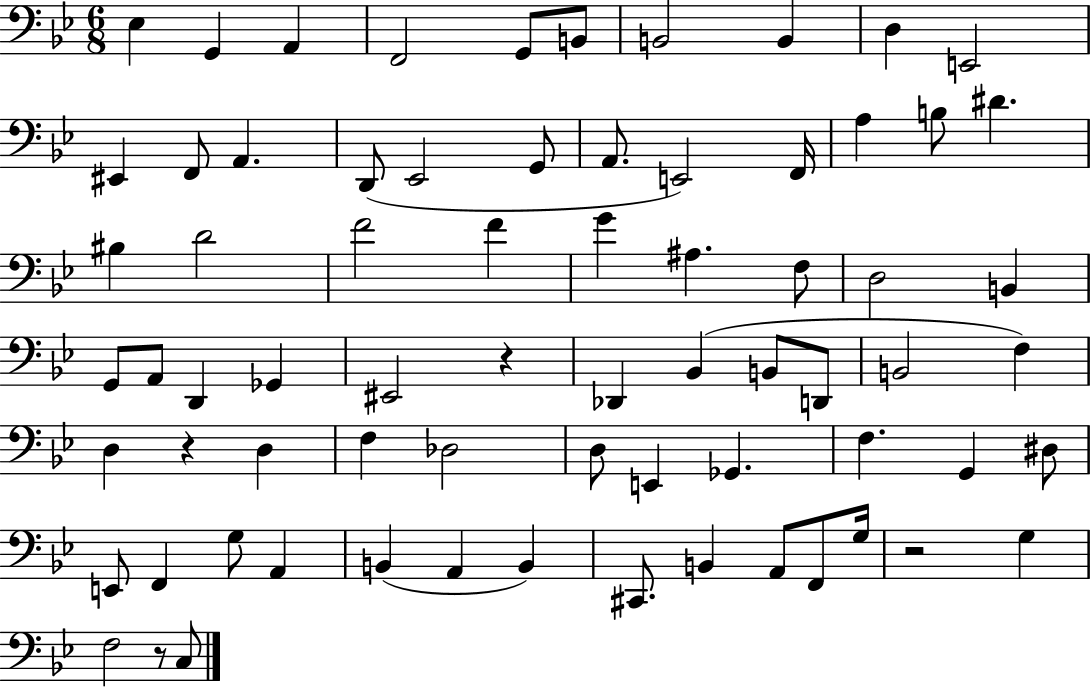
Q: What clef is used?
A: bass